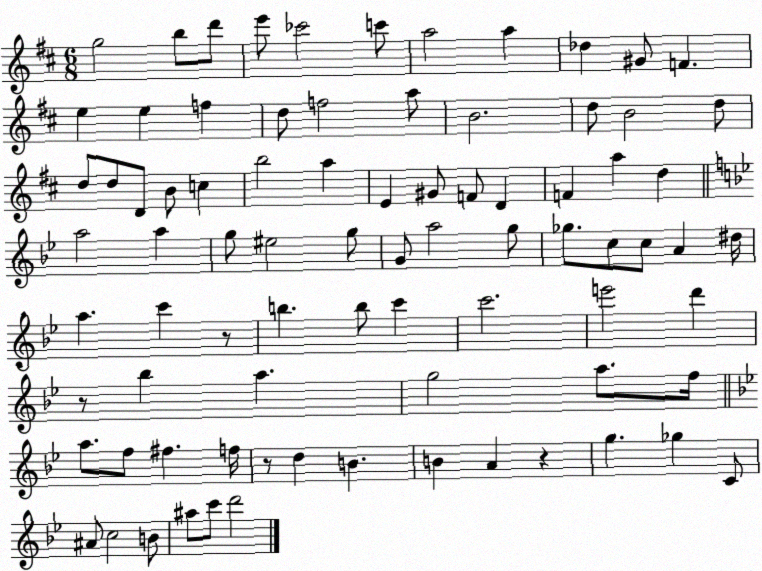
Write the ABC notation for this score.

X:1
T:
M:6/8
L:1/8
K:D
g4 b d' | e' _c'4 =c' | a4 a2 | _d2 ^G =F3 |
e2 e2 =f2 | d =f4 a | B6 | d B4 d |
d d D B =c2 | b4 a2 | E2 ^G =F D2 | =F2 a2 d2 ||
K:Gm
a4 a2 | g ^e4 g | G a4 g | _g3/2 c c A2 ^d/2 |
a3 c'2 z | =b3 =b c'2 | c'6 | =e'4 d'2 |
z b2 a3 | g4 a3/2 f/2 ||
K:Gm
a3/2 f ^f3 =f/2 | z d2 =B3 | =B2 A2 z2 | g3 _g2 C |
^A c4 =B | ^a c' d'4 |]